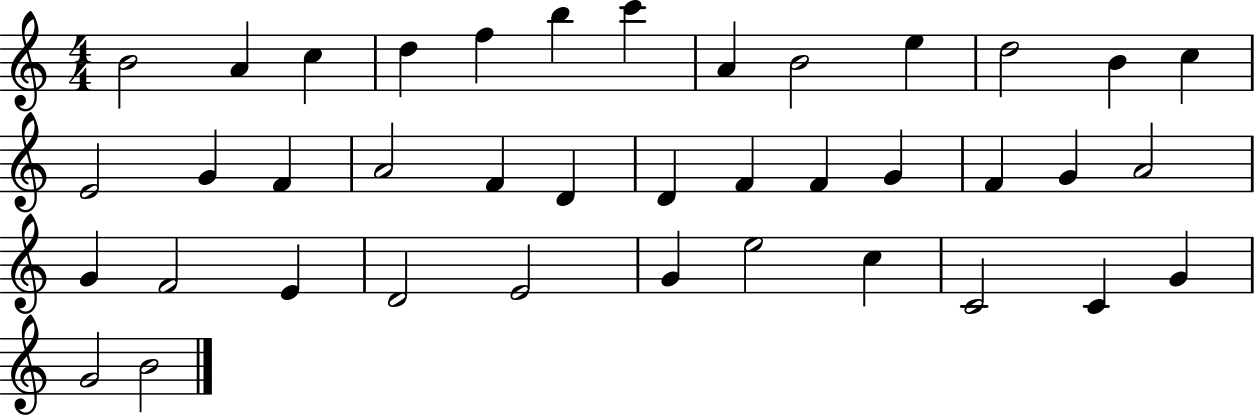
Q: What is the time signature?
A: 4/4